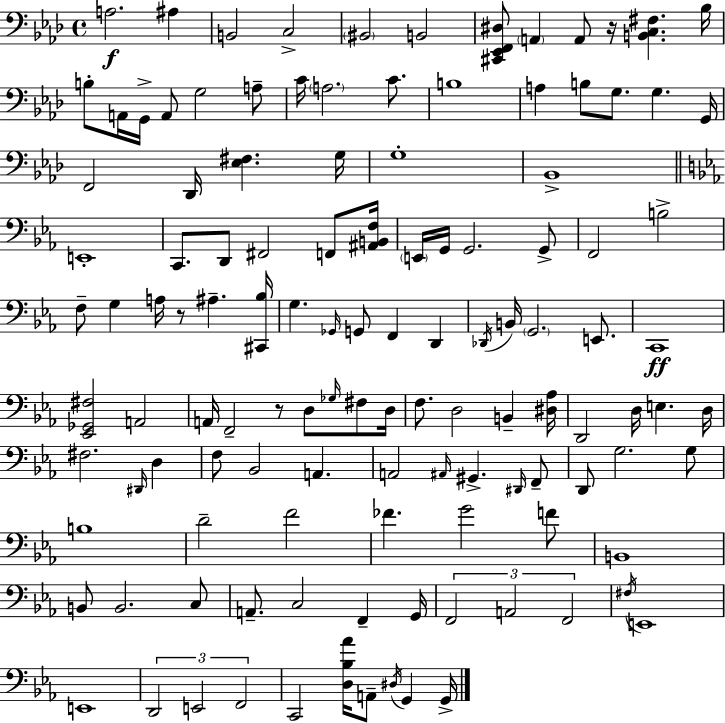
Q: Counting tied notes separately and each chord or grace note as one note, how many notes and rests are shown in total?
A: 121